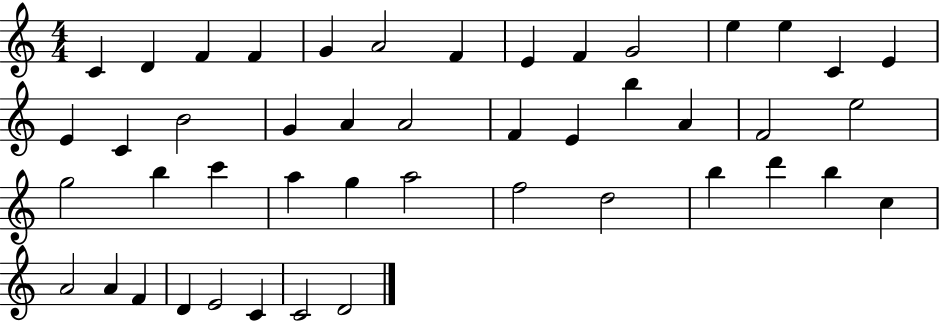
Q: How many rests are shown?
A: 0